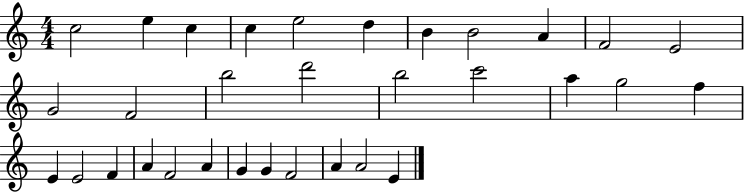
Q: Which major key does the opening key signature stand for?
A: C major